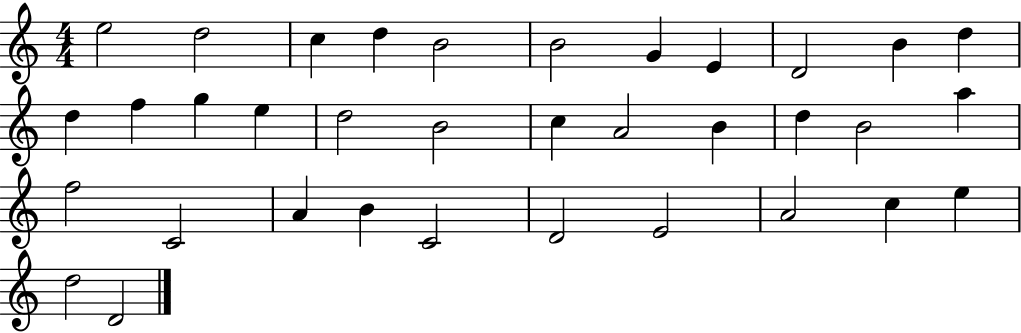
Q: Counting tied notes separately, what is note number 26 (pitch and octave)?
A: A4